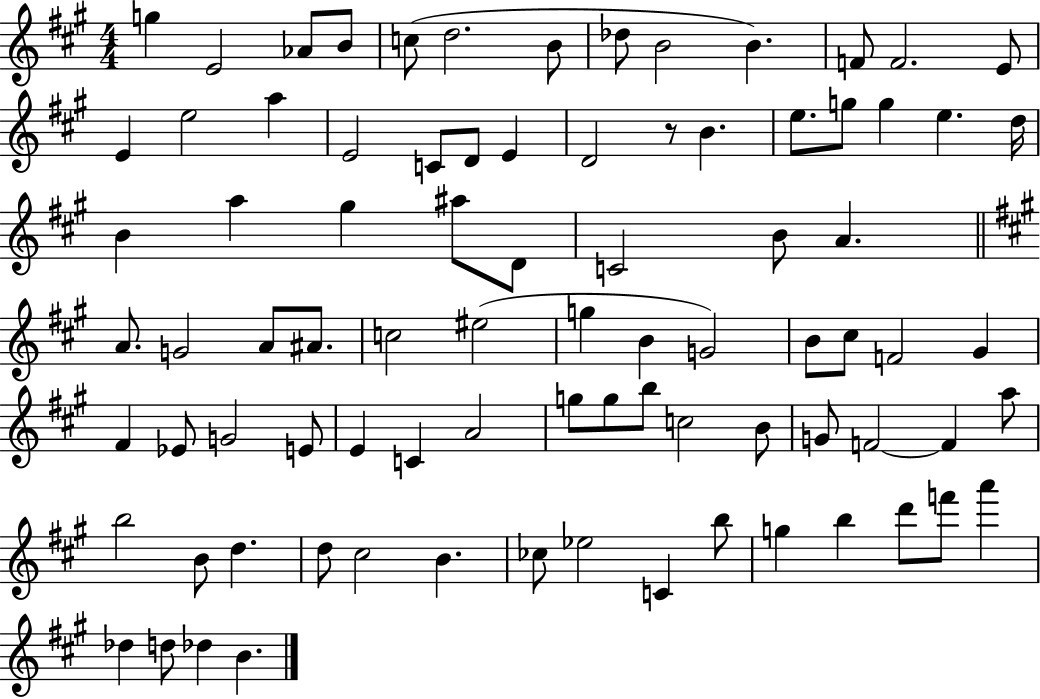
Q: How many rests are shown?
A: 1